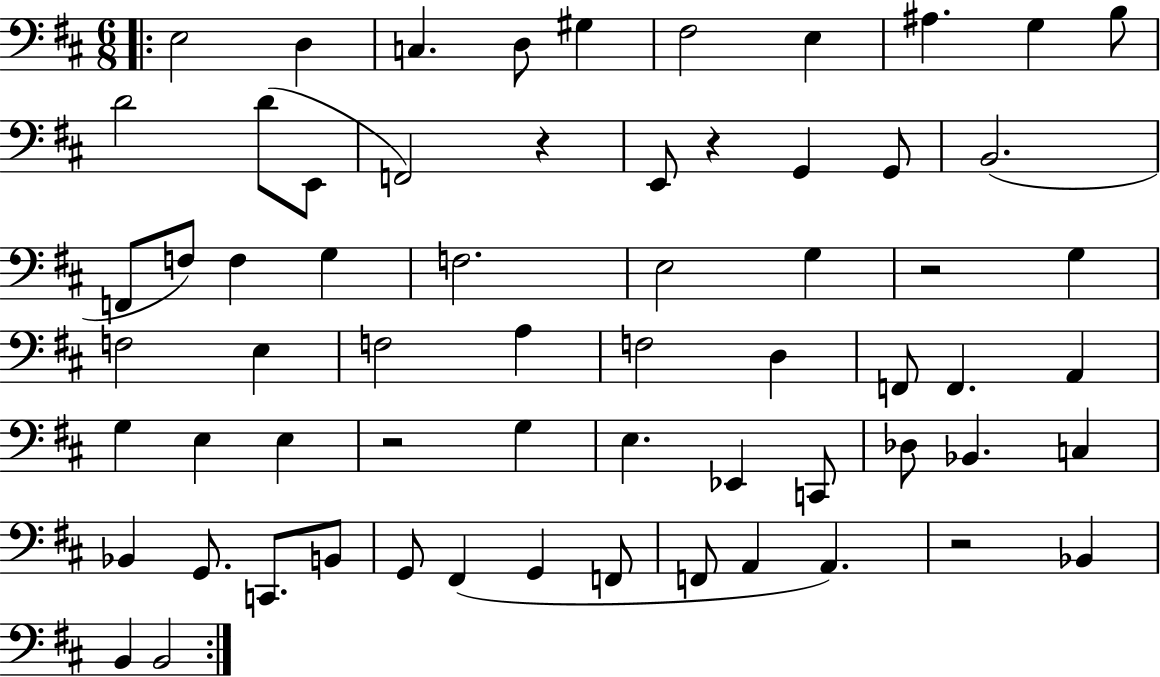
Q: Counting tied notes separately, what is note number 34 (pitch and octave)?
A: F2